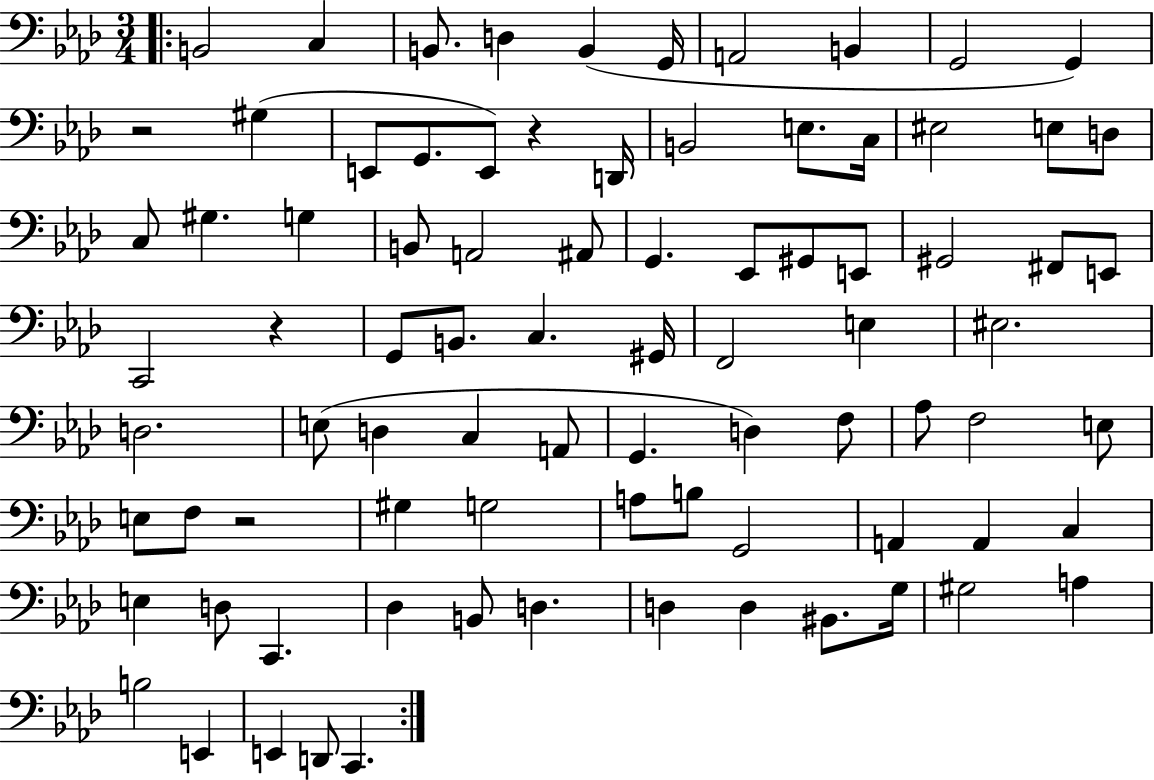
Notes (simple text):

B2/h C3/q B2/e. D3/q B2/q G2/s A2/h B2/q G2/h G2/q R/h G#3/q E2/e G2/e. E2/e R/q D2/s B2/h E3/e. C3/s E#3/h E3/e D3/e C3/e G#3/q. G3/q B2/e A2/h A#2/e G2/q. Eb2/e G#2/e E2/e G#2/h F#2/e E2/e C2/h R/q G2/e B2/e. C3/q. G#2/s F2/h E3/q E#3/h. D3/h. E3/e D3/q C3/q A2/e G2/q. D3/q F3/e Ab3/e F3/h E3/e E3/e F3/e R/h G#3/q G3/h A3/e B3/e G2/h A2/q A2/q C3/q E3/q D3/e C2/q. Db3/q B2/e D3/q. D3/q D3/q B#2/e. G3/s G#3/h A3/q B3/h E2/q E2/q D2/e C2/q.